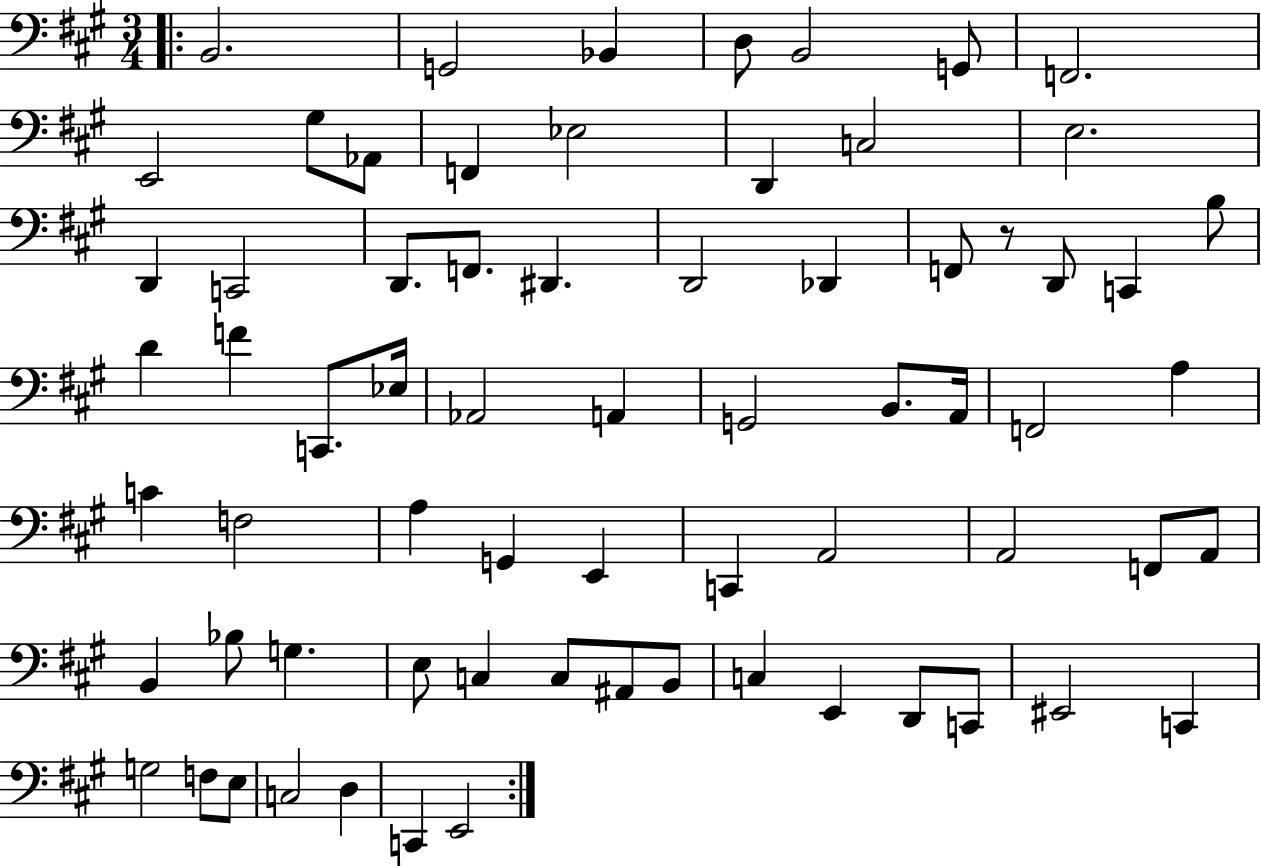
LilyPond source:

{
  \clef bass
  \numericTimeSignature
  \time 3/4
  \key a \major
  \repeat volta 2 { \bar ".|:" b,2. | g,2 bes,4 | d8 b,2 g,8 | f,2. | \break e,2 gis8 aes,8 | f,4 ees2 | d,4 c2 | e2. | \break d,4 c,2 | d,8. f,8. dis,4. | d,2 des,4 | f,8 r8 d,8 c,4 b8 | \break d'4 f'4 c,8. ees16 | aes,2 a,4 | g,2 b,8. a,16 | f,2 a4 | \break c'4 f2 | a4 g,4 e,4 | c,4 a,2 | a,2 f,8 a,8 | \break b,4 bes8 g4. | e8 c4 c8 ais,8 b,8 | c4 e,4 d,8 c,8 | eis,2 c,4 | \break g2 f8 e8 | c2 d4 | c,4 e,2 | }
}